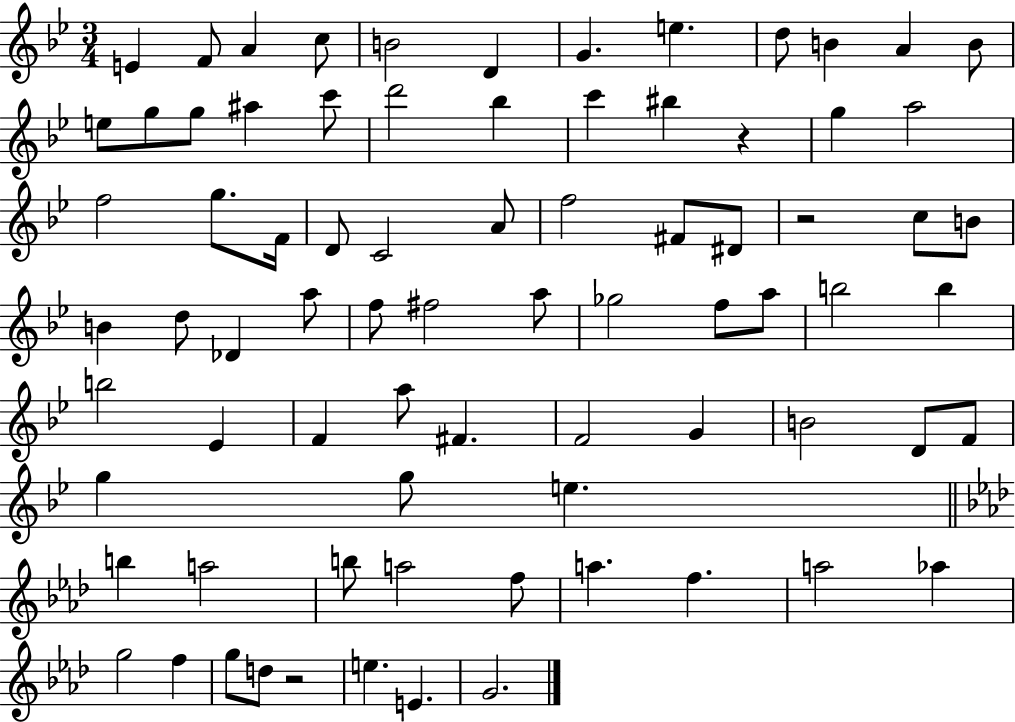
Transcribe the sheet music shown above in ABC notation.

X:1
T:
M:3/4
L:1/8
K:Bb
=E2 F A2 c | =B4 D2 | G3 =e3 | d =B2 A2 =B |
=e g g ^a2 c' | d'4 b2 | c'2 ^b2 z2 | g2 a4 |
f4 g3/2 F/2 | D C4 A | f4 ^F ^D | z4 c =B |
=B2 d _D2 a | f ^f4 a | _g4 f a | =b4 =b2 |
=b4 E2 | F2 a ^F3 | F4 G2 | =B4 D F |
g2 g =e3 ||
K:Fm
=b2 =a4 | =b =a4 f | =a3 f3 | =a4 _a2 |
g4 f2 | g =d z4 | =e3 =E3 | G6 |]